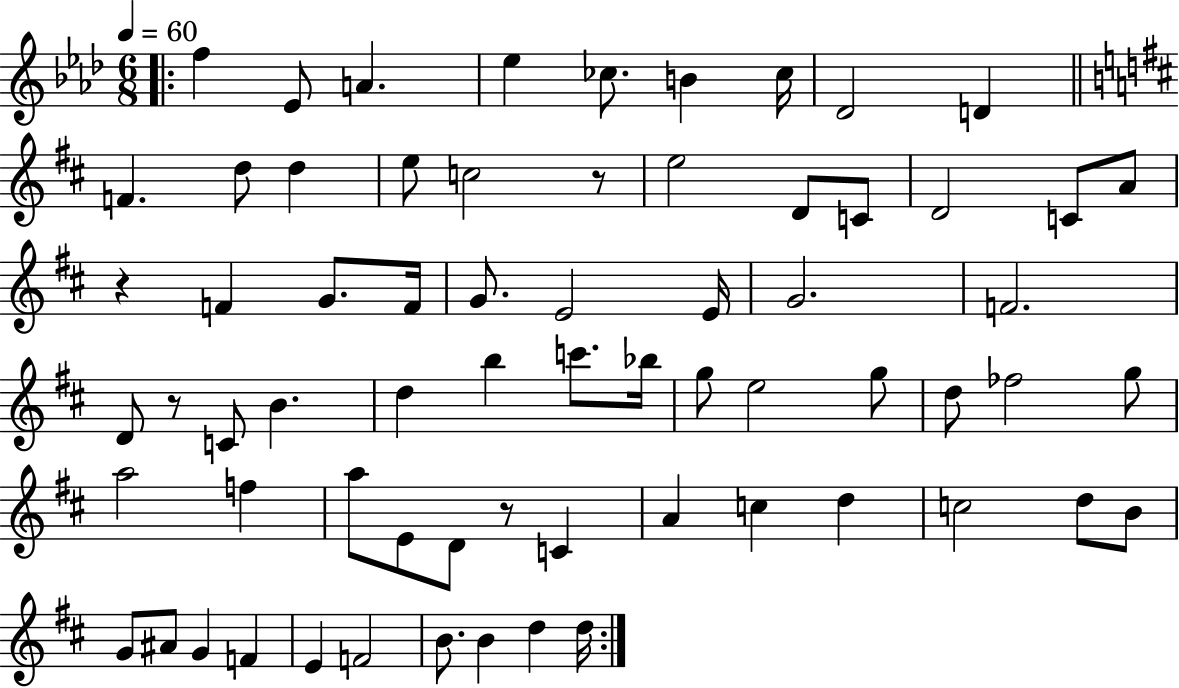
X:1
T:
M:6/8
L:1/8
Q:1/4=60
K:Ab
|: f2 E =A3 | e2 _c3/2 =B2 _c/2 | D4 =D2 ||
K:D
=F3 d d2 | e =c4 z | e4 D =C | D4 =C A |
z2 =F2 G3/2 =F/2 | G3/2 E4 E/2 | G6 | =F6 |
D z =C B3 | d2 b2 =c'3/2 _b/2 | g e4 g | d _f4 g |
a4 =f2 | a E D z =C2 | A2 =c2 d2 | =c4 d B |
G ^A G2 =F2 | E2 =F4 | B3/2 B2 d2 d/2 :|